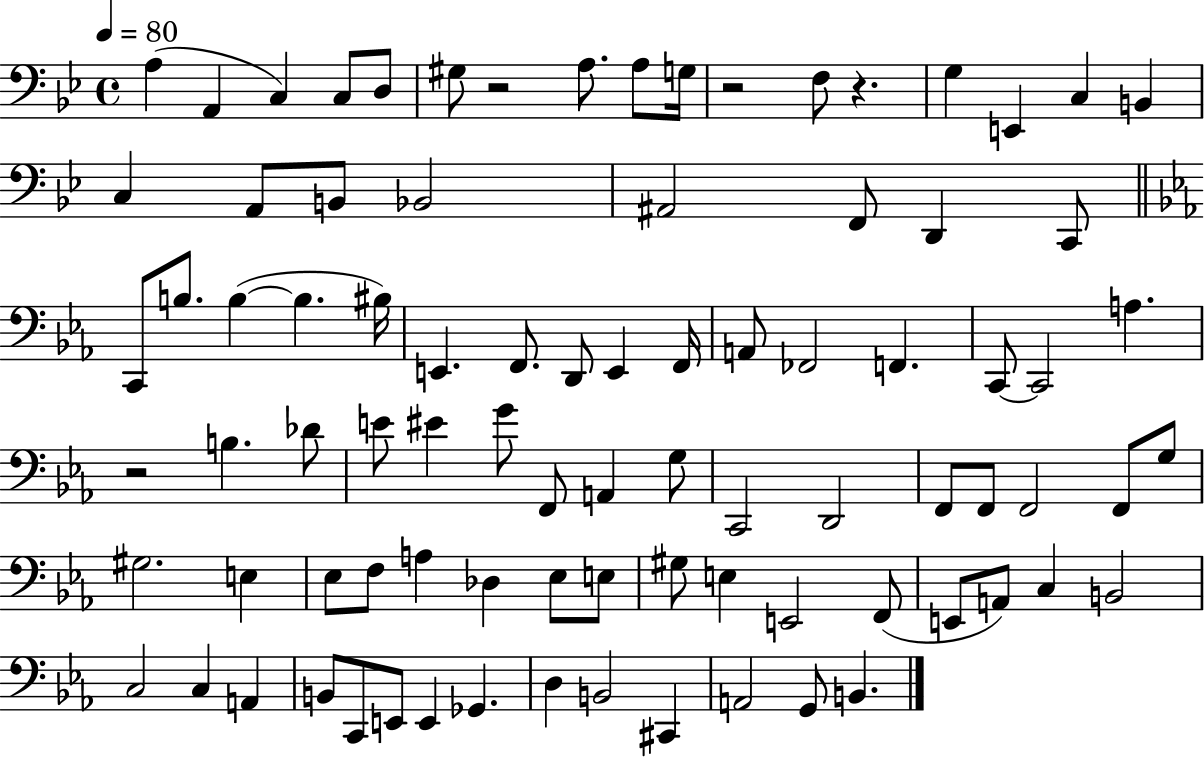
A3/q A2/q C3/q C3/e D3/e G#3/e R/h A3/e. A3/e G3/s R/h F3/e R/q. G3/q E2/q C3/q B2/q C3/q A2/e B2/e Bb2/h A#2/h F2/e D2/q C2/e C2/e B3/e. B3/q B3/q. B#3/s E2/q. F2/e. D2/e E2/q F2/s A2/e Fb2/h F2/q. C2/e C2/h A3/q. R/h B3/q. Db4/e E4/e E#4/q G4/e F2/e A2/q G3/e C2/h D2/h F2/e F2/e F2/h F2/e G3/e G#3/h. E3/q Eb3/e F3/e A3/q Db3/q Eb3/e E3/e G#3/e E3/q E2/h F2/e E2/e A2/e C3/q B2/h C3/h C3/q A2/q B2/e C2/e E2/e E2/q Gb2/q. D3/q B2/h C#2/q A2/h G2/e B2/q.